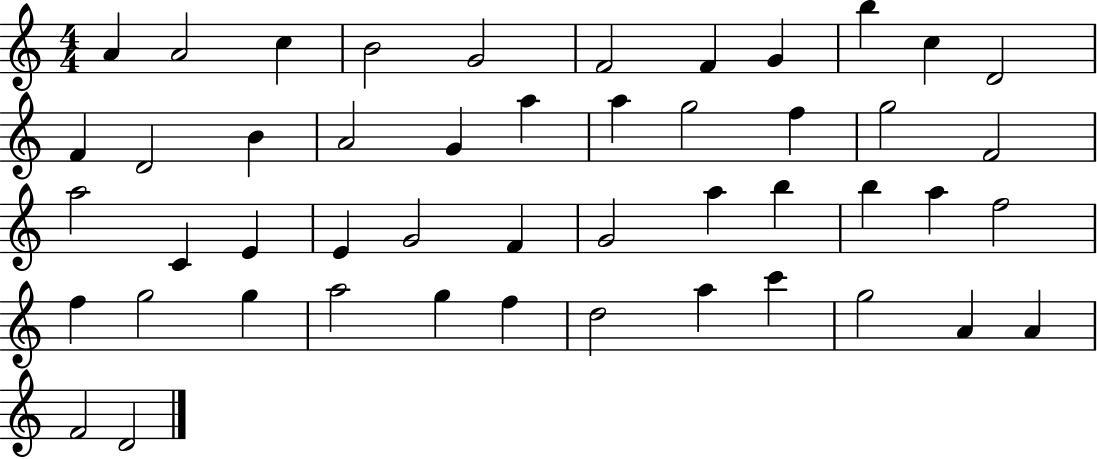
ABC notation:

X:1
T:
M:4/4
L:1/8
K:C
A2 A4 c2 | B4 G4 | F4 F2 G2 | b2 c2 D4 |
F2 D4 B2 | A4 G2 a2 | a2 g4 f2 | g4 F4 |
a4 C2 E2 | E2 G4 F2 | G4 a2 b2 | b2 a2 f4 |
f2 g4 g2 | a4 g2 f2 | d4 a2 c'2 | g4 A2 A2 |
F4 D4 |]